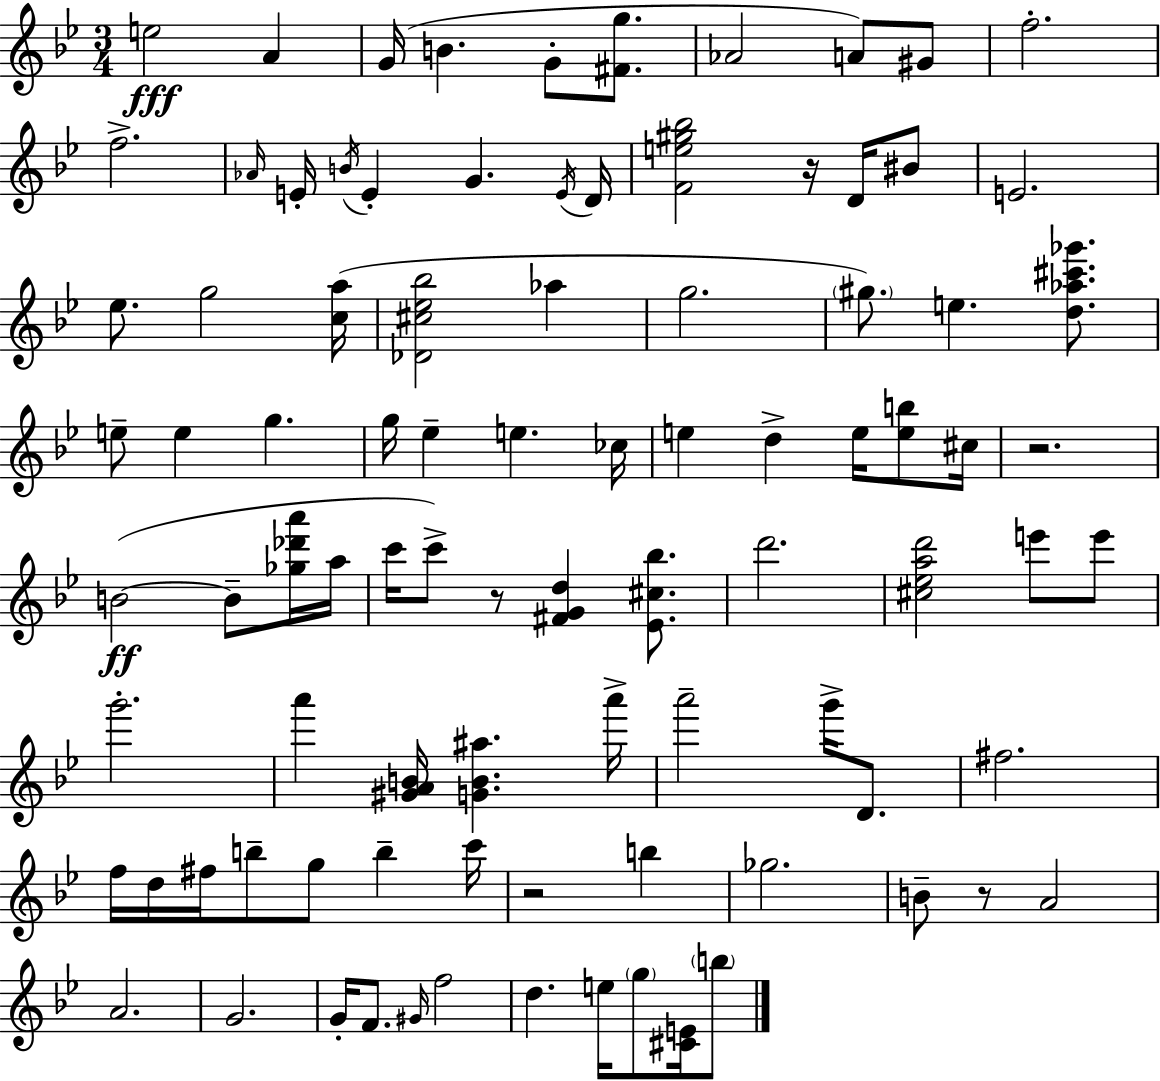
E5/h A4/q G4/s B4/q. G4/e [F#4,G5]/e. Ab4/h A4/e G#4/e F5/h. F5/h. {Ab4/s} E4/s {B4/s} E4/q G4/q. {E4/s} D4/s [F4,E5,G#5,Bb5]/h R/s D4/s B#4/e E4/h. Eb5/e. G5/h [C5,A5]/s [Db4,C#5,Eb5,Bb5]/h Ab5/q G5/h. G#5/e. E5/q. [D5,Ab5,C#6,Gb6]/e. E5/e E5/q G5/q. G5/s Eb5/q E5/q. Cb5/s E5/q D5/q E5/s [E5,B5]/e C#5/s R/h. B4/h B4/e [Gb5,Db6,A6]/s A5/s C6/s C6/e R/e [F#4,G4,D5]/q [Eb4,C#5,Bb5]/e. D6/h. [C#5,Eb5,A5,D6]/h E6/e E6/e G6/h. A6/q [G#4,A4,B4]/s [G4,B4,A#5]/q. A6/s A6/h G6/s D4/e. F#5/h. F5/s D5/s F#5/s B5/e G5/e B5/q C6/s R/h B5/q Gb5/h. B4/e R/e A4/h A4/h. G4/h. G4/s F4/e. {G#4/s} F5/h D5/q. E5/s G5/e [C#4,E4]/s B5/e